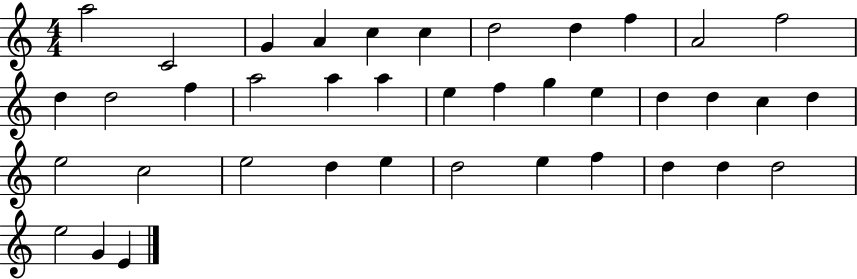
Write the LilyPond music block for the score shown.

{
  \clef treble
  \numericTimeSignature
  \time 4/4
  \key c \major
  a''2 c'2 | g'4 a'4 c''4 c''4 | d''2 d''4 f''4 | a'2 f''2 | \break d''4 d''2 f''4 | a''2 a''4 a''4 | e''4 f''4 g''4 e''4 | d''4 d''4 c''4 d''4 | \break e''2 c''2 | e''2 d''4 e''4 | d''2 e''4 f''4 | d''4 d''4 d''2 | \break e''2 g'4 e'4 | \bar "|."
}